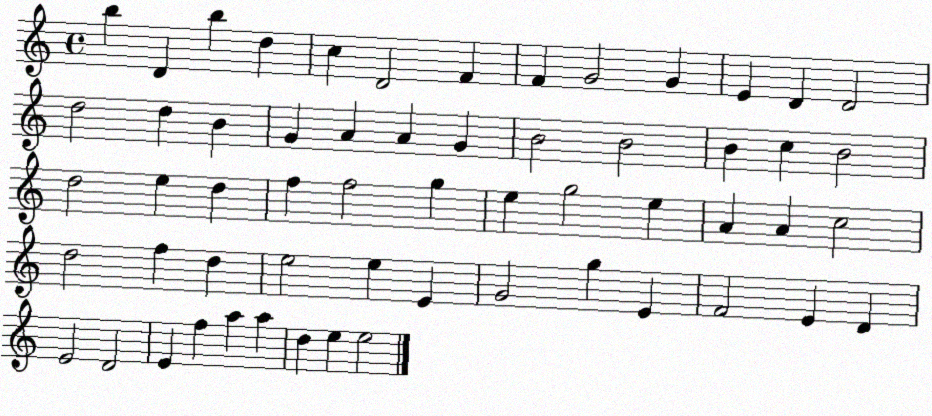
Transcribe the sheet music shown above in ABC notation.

X:1
T:
M:C
L:1/8
K:C
b2 D2 b2 d2 | c2 D4 F2 | F2 G4 G2 | E2 D2 D4 |
d4 d2 B2 | G2 A2 A2 G2 | B4 B4 | B2 c2 B4 |
d4 e2 d2 | f2 f4 g2 | e2 g4 e2 | A2 A2 c4 |
d4 f2 d2 | e4 e2 E2 | G4 g2 E2 | F4 E2 D2 |
E4 D4 | E2 f2 a2 a2 | d2 e2 e4 |]